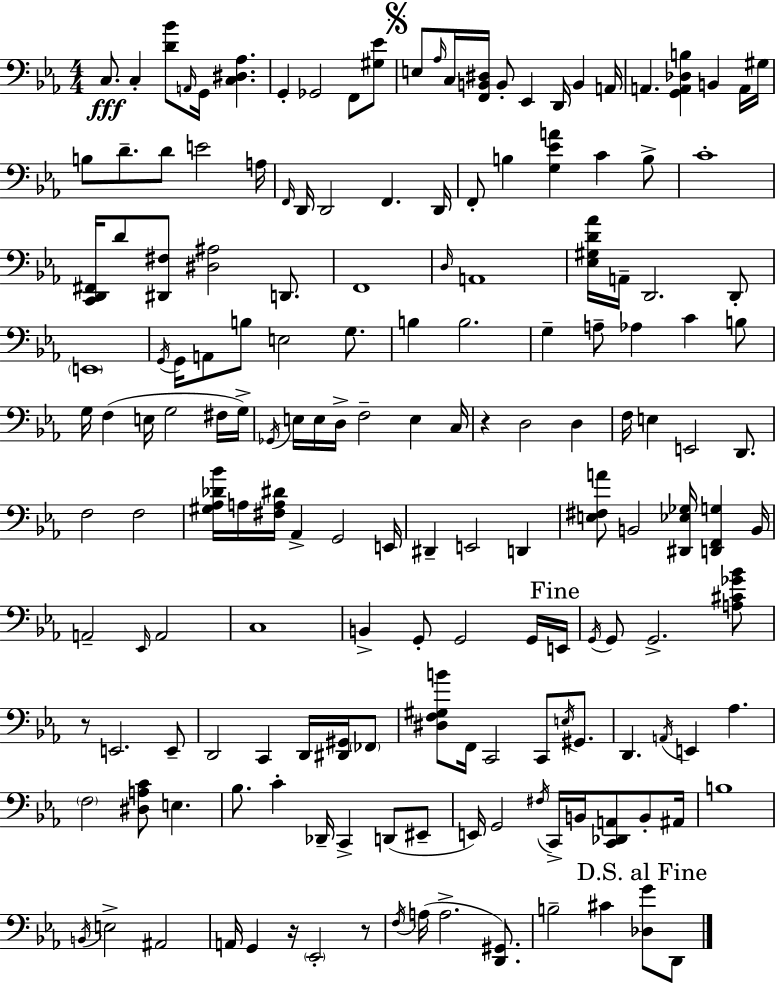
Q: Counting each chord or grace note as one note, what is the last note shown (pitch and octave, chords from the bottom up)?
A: D2